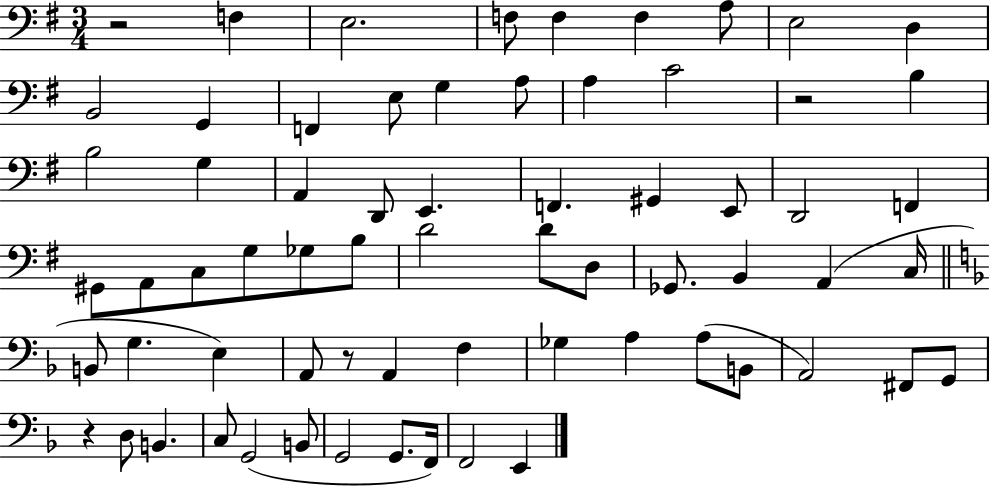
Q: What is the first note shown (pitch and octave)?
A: F3